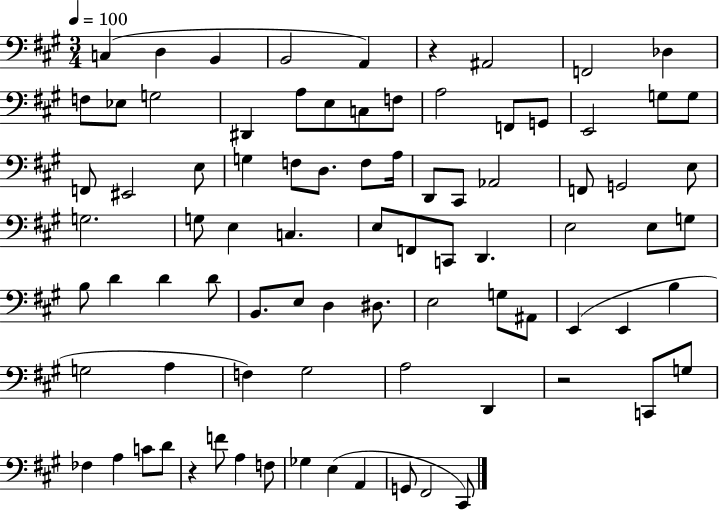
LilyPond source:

{
  \clef bass
  \numericTimeSignature
  \time 3/4
  \key a \major
  \tempo 4 = 100
  c4( d4 b,4 | b,2 a,4) | r4 ais,2 | f,2 des4 | \break f8 ees8 g2 | dis,4 a8 e8 c8 f8 | a2 f,8 g,8 | e,2 g8 g8 | \break f,8 eis,2 e8 | g4 f8 d8. f8 a16 | d,8 cis,8 aes,2 | f,8 g,2 e8 | \break g2. | g8 e4 c4. | e8 f,8 c,8 d,4. | e2 e8 g8 | \break b8 d'4 d'4 d'8 | b,8. e8 d4 dis8. | e2 g8 ais,8 | e,4( e,4 b4 | \break g2 a4 | f4) gis2 | a2 d,4 | r2 c,8 g8 | \break fes4 a4 c'8 d'8 | r4 f'8 a4 f8 | ges4 e4( a,4 | g,8 fis,2 cis,8) | \break \bar "|."
}